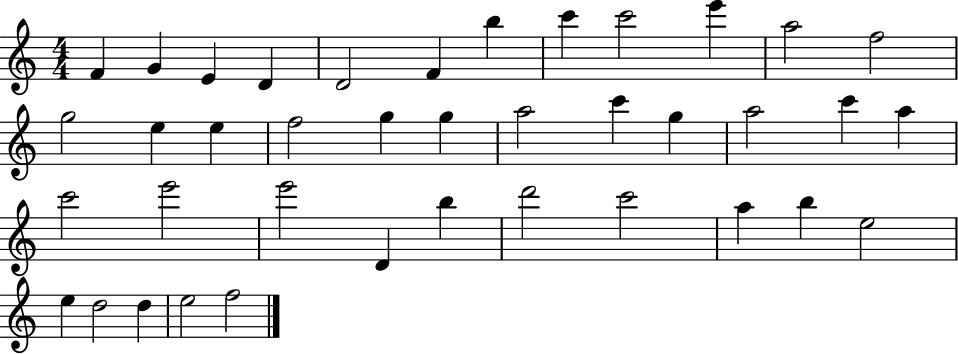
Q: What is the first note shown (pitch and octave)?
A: F4